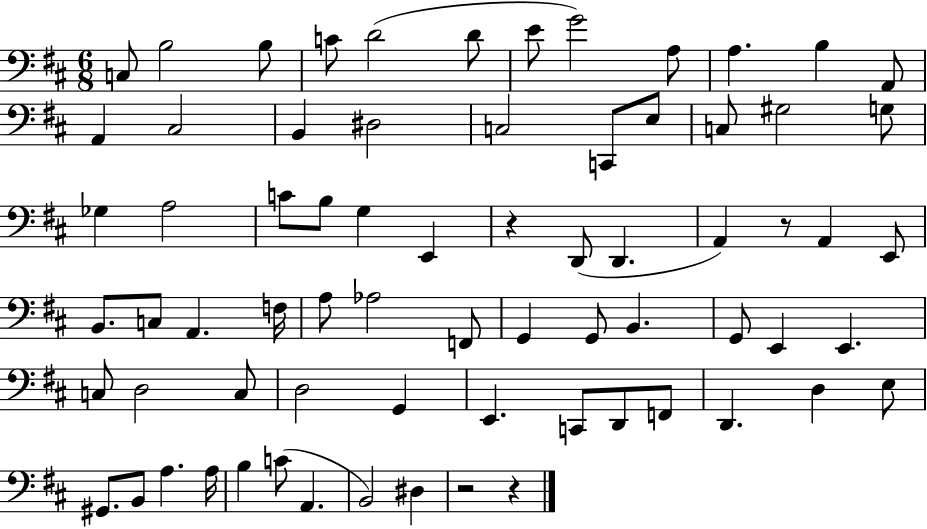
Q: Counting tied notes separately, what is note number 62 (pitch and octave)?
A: A3